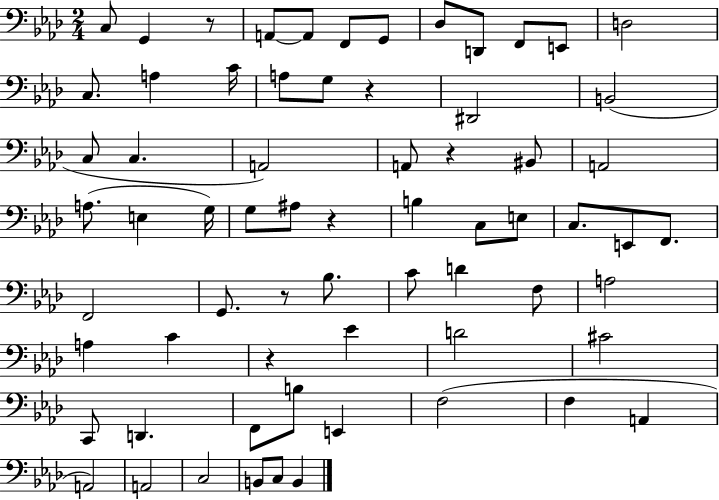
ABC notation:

X:1
T:
M:2/4
L:1/8
K:Ab clef=bass
C, G,,2 z | =A,,- =A,, F,, G,, | D, =D,, F,, =E,, | =D,4 |
C,3/2 =A,2 C/2 | =A, G, z2 | ^D,,4 | (=B,,4 |
C, C,3 | =A,,4) | =A,, z2 ^B,, | =A,,4 |
(=A,3/2 =E,2 G,/2) | G, ^A, z2 | =B,2 C, =E, | C,3/2 =E,, F,,3/2 |
F,,4 | G,,3/2 z B,3/2 | C =D2 F, | =A,4 |
=A,2 C2 | z2 E2 | =D4 | ^C4 |
C,, =D,,3 | F,, =B, =E,,2 | (F,4 | F,2 =A,,2 |
=A,,4) | =A,,4 | C,4 | =B,, C, =B,,2 |]